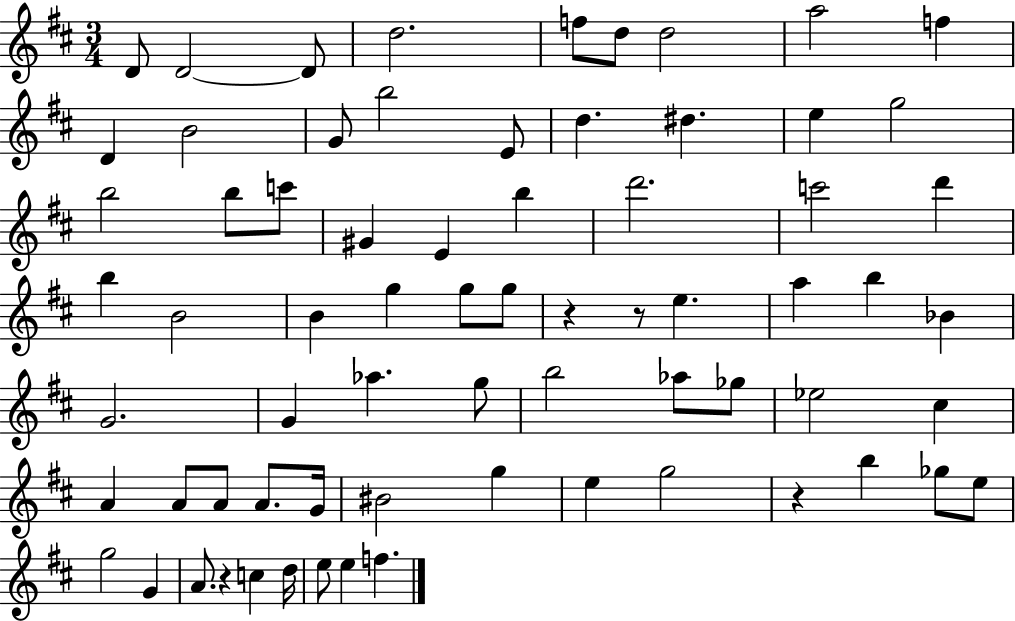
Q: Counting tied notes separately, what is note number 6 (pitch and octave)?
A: D5